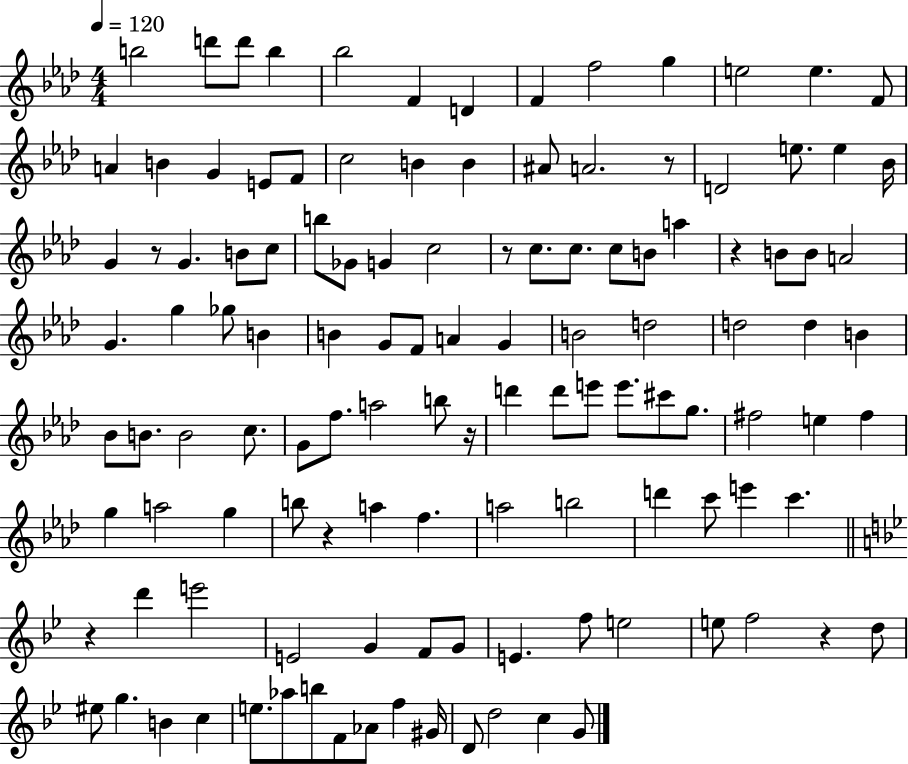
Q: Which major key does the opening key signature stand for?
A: Ab major